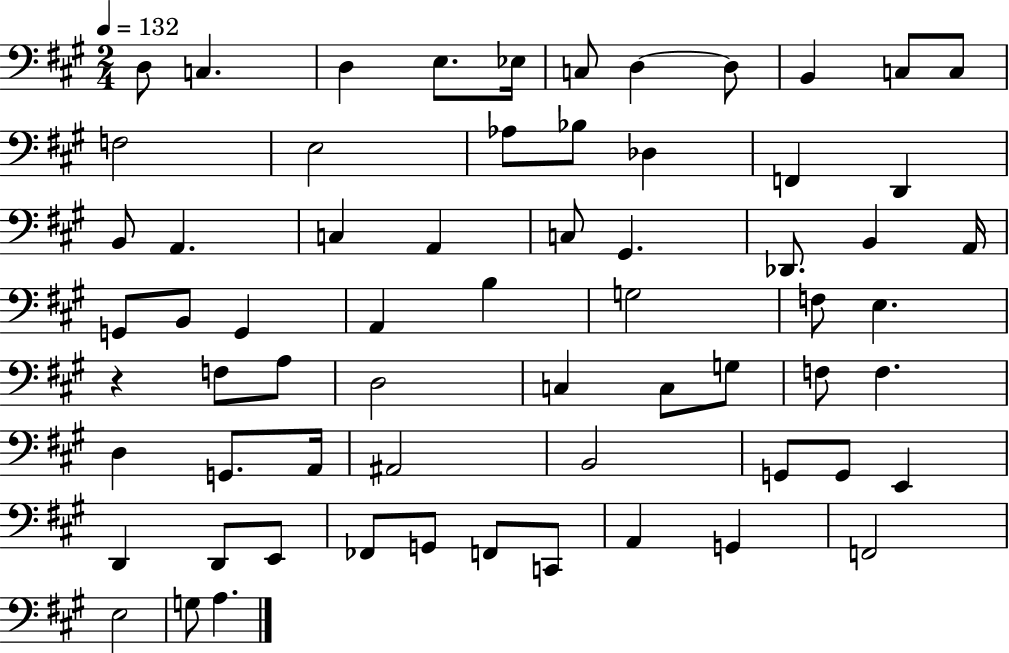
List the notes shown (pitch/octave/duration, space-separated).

D3/e C3/q. D3/q E3/e. Eb3/s C3/e D3/q D3/e B2/q C3/e C3/e F3/h E3/h Ab3/e Bb3/e Db3/q F2/q D2/q B2/e A2/q. C3/q A2/q C3/e G#2/q. Db2/e. B2/q A2/s G2/e B2/e G2/q A2/q B3/q G3/h F3/e E3/q. R/q F3/e A3/e D3/h C3/q C3/e G3/e F3/e F3/q. D3/q G2/e. A2/s A#2/h B2/h G2/e G2/e E2/q D2/q D2/e E2/e Fb2/e G2/e F2/e C2/e A2/q G2/q F2/h E3/h G3/e A3/q.